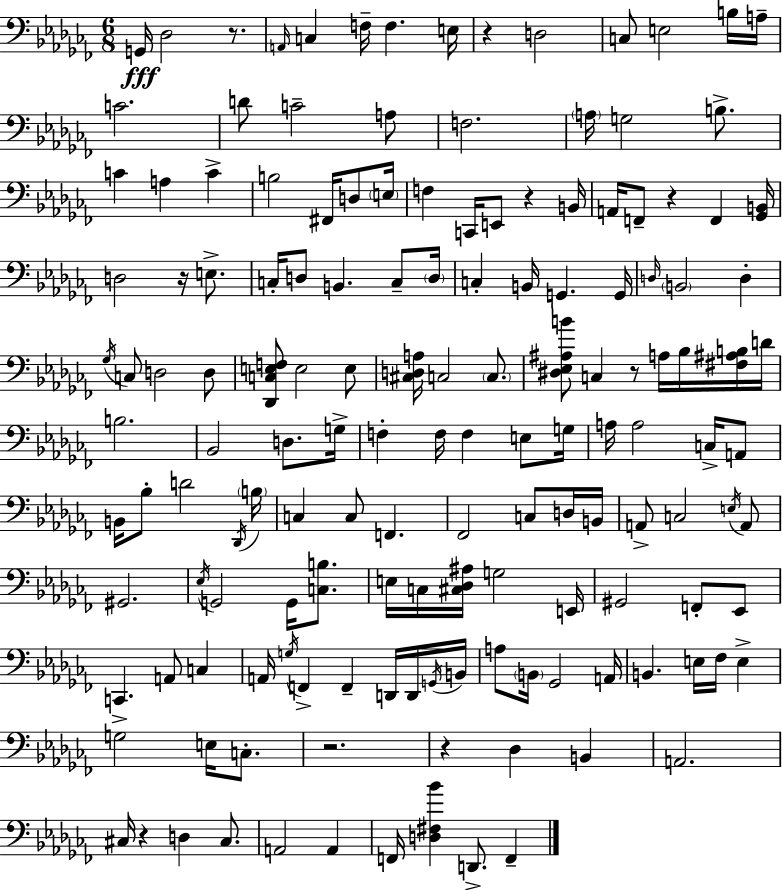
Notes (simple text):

G2/s Db3/h R/e. {A2/s} C3/q F3/s F3/q. E3/s R/q D3/h C3/e E3/h B3/s A3/s C4/h. D4/e C4/h A3/e F3/h. A3/s G3/h B3/e. C4/q A3/q C4/q B3/h F#2/s D3/e E3/s F3/q C2/s E2/e R/q B2/s A2/s F2/e R/q F2/q [Gb2,B2]/s D3/h R/s E3/e. C3/s D3/e B2/q. C3/e D3/s C3/q B2/s G2/q. G2/s {D3/s} B2/h D3/q {Gb3/s} C3/e D3/h D3/e [Db2,C3,E3,F3]/e E3/h E3/e [C#3,D3,A3]/s C3/h C3/e. [D#3,Eb3,A#3,B4]/e C3/q R/e A3/s Bb3/s [F#3,A#3,B3]/s D4/s B3/h. Bb2/h D3/e. G3/s F3/q F3/s F3/q E3/e G3/s A3/s A3/h C3/s A2/e B2/s Bb3/e D4/h {Db2/s} B3/s C3/q C3/e F2/q. Fb2/h C3/e D3/s B2/s A2/e C3/h {E3/s} A2/e G#2/h. {Eb3/s} G2/h G2/s [C3,B3]/e. E3/s C3/s [C#3,Db3,A#3]/s G3/h E2/s G#2/h F2/e Eb2/e C2/q. A2/e C3/q A2/s {G3/s} F2/q F2/q D2/s D2/s {G2/s} B2/s A3/e B2/s Gb2/h A2/s B2/q. E3/s Fb3/s E3/q G3/h E3/s C3/e. R/h. R/q Db3/q B2/q A2/h. C#3/s R/q D3/q C#3/e. A2/h A2/q F2/s [D3,F#3,Bb4]/q D2/e. F2/q